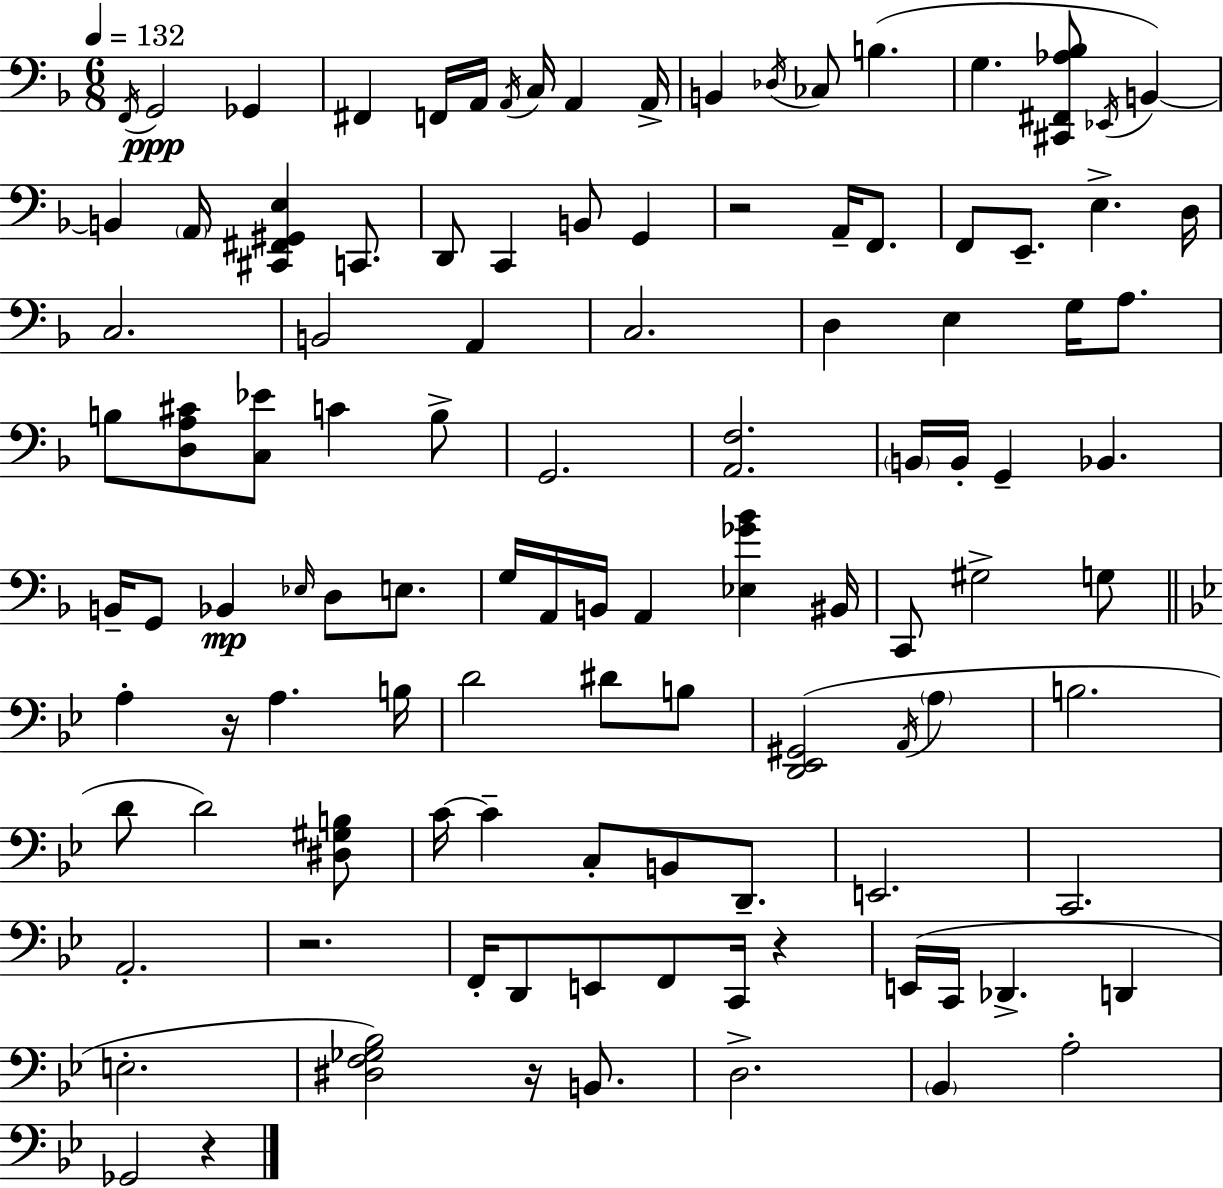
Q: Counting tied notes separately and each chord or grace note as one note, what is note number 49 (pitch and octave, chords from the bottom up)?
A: B2